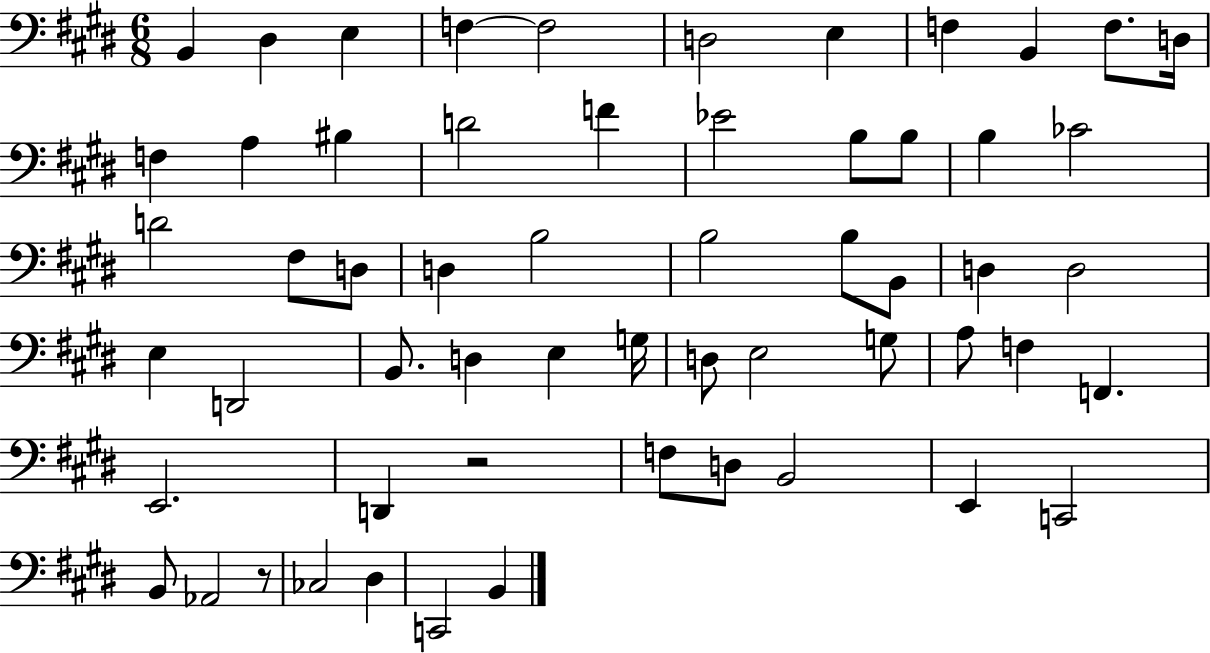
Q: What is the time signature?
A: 6/8